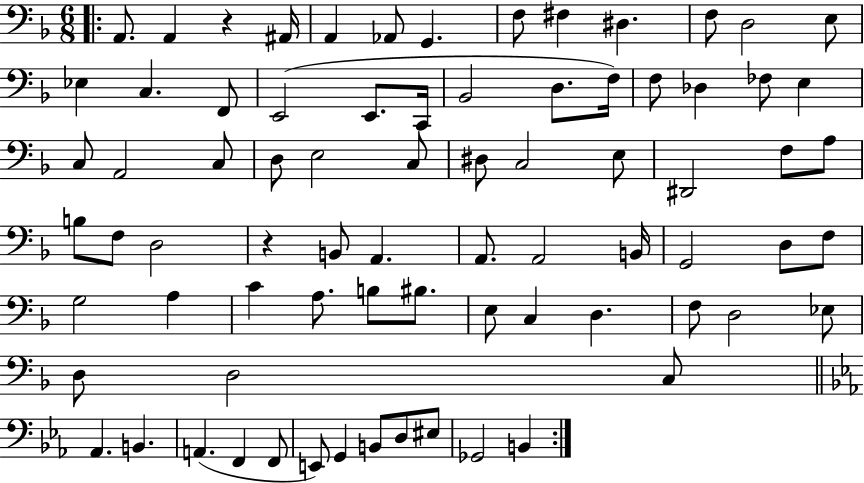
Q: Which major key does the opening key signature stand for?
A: F major